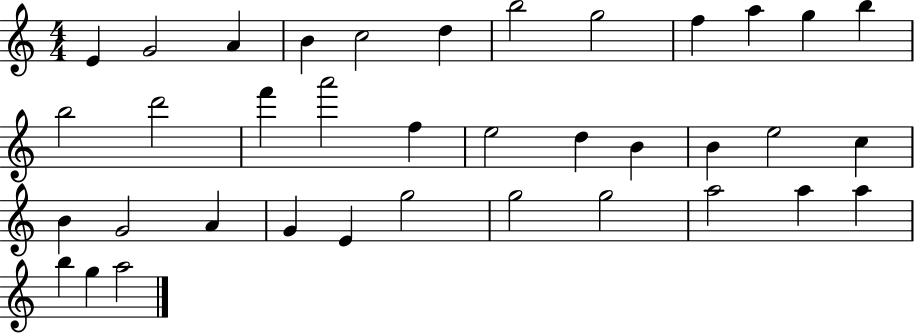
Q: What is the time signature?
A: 4/4